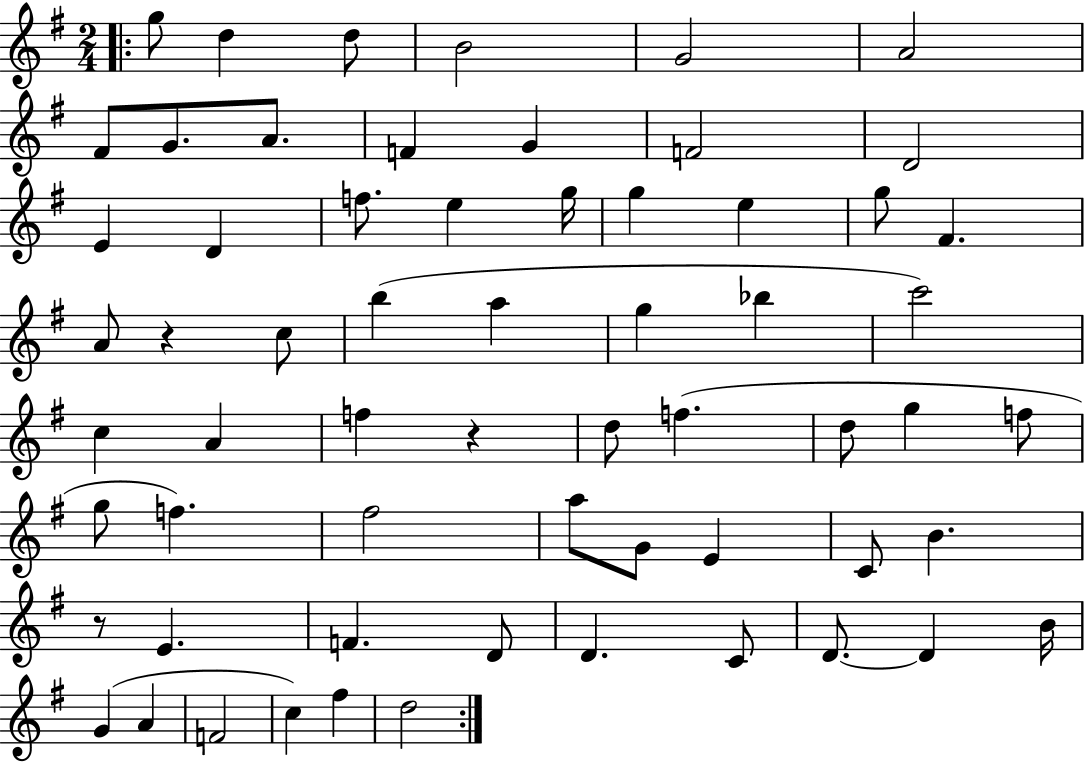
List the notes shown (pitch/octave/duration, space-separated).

G5/e D5/q D5/e B4/h G4/h A4/h F#4/e G4/e. A4/e. F4/q G4/q F4/h D4/h E4/q D4/q F5/e. E5/q G5/s G5/q E5/q G5/e F#4/q. A4/e R/q C5/e B5/q A5/q G5/q Bb5/q C6/h C5/q A4/q F5/q R/q D5/e F5/q. D5/e G5/q F5/e G5/e F5/q. F#5/h A5/e G4/e E4/q C4/e B4/q. R/e E4/q. F4/q. D4/e D4/q. C4/e D4/e. D4/q B4/s G4/q A4/q F4/h C5/q F#5/q D5/h